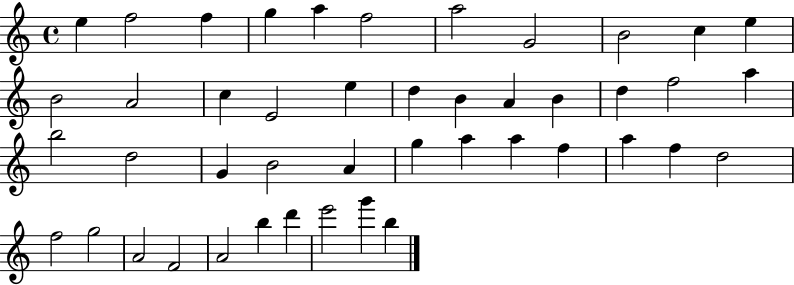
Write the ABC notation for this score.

X:1
T:
M:C
L:1/8
K:C
e2 f4 f2 | g2 a2 f4 | a4 G4 | B4 c2 e2 |
B4 A4 | c2 E4 e2 | d2 B2 A2 B2 | d2 f4 a2 |
b4 d4 | G2 B4 A2 | g2 a2 a2 f2 | a2 f2 d4 |
f4 g4 | A4 F4 | A4 b2 d'2 | e'4 g'2 b2 |]